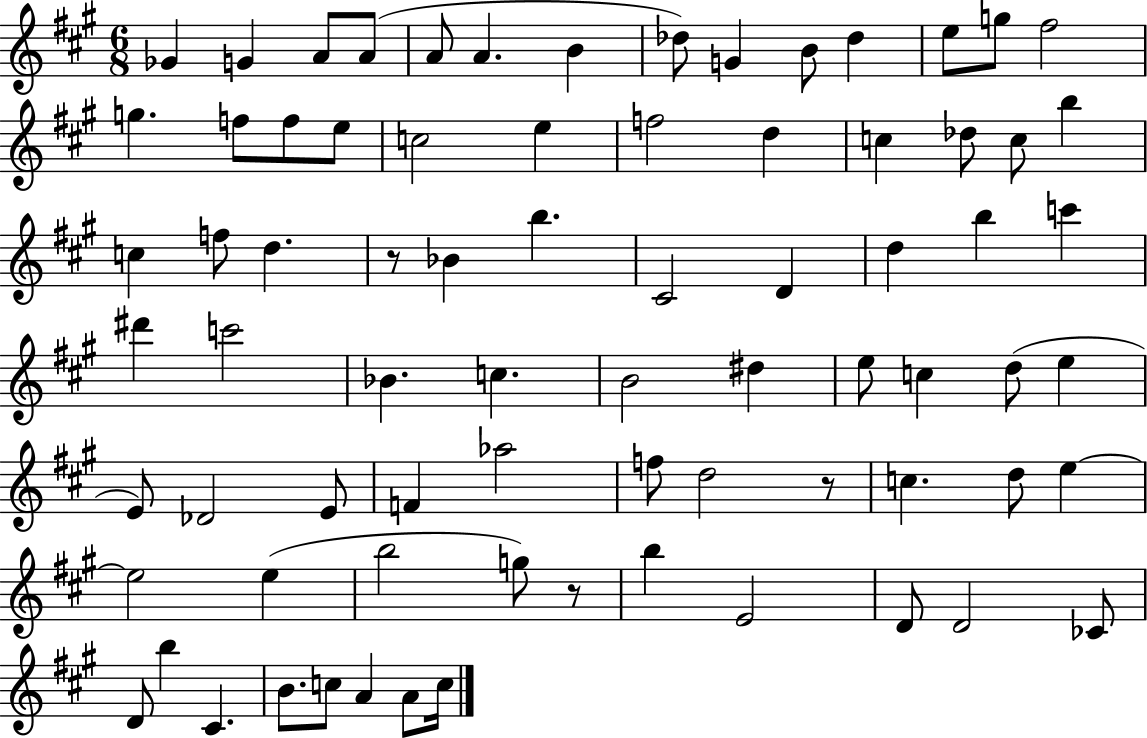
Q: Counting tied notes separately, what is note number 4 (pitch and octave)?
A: A4